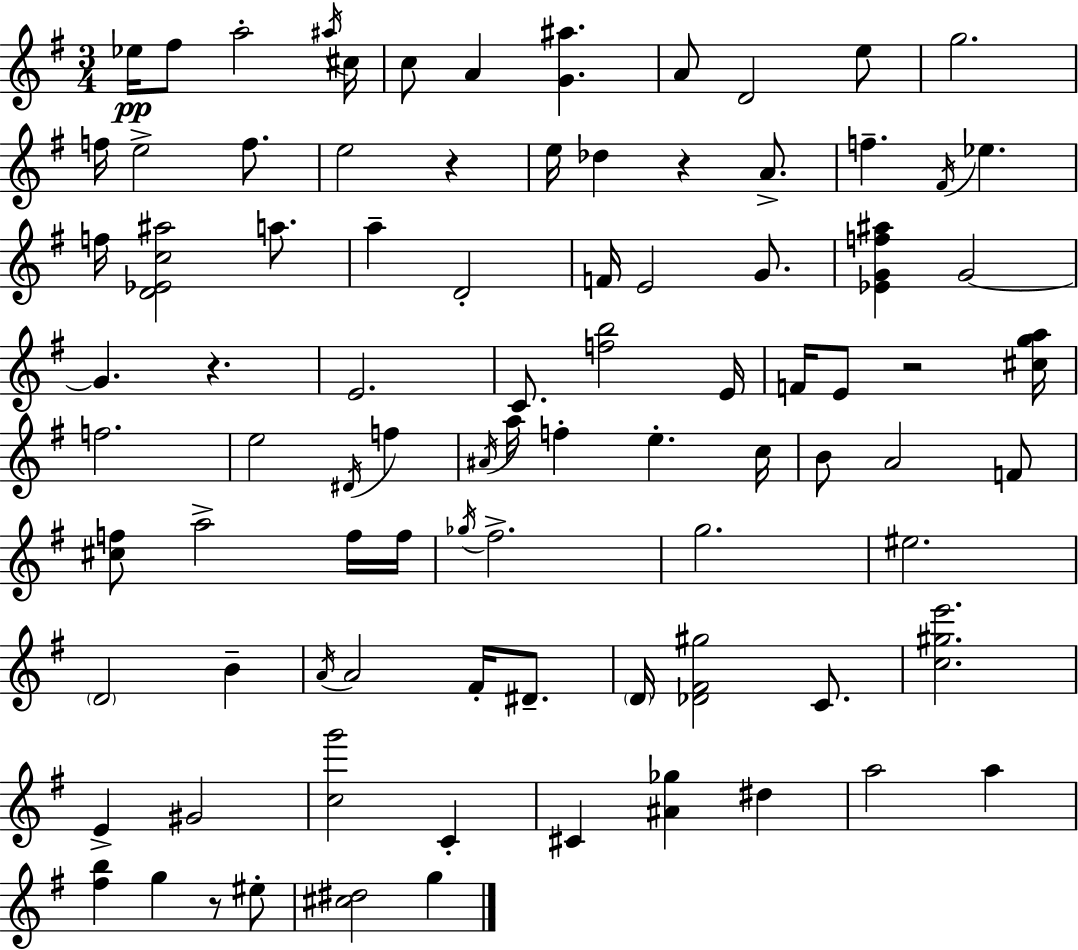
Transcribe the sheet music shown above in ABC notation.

X:1
T:
M:3/4
L:1/8
K:G
!pp!_e/2 f .a4 {/^a/2} ^c/2 | c A2 [G^a]3 | A D4 e | g6 |
=f/2 !accent!e4 =f3/2 | e4 z2 | e/2 _d2 z2 !accent!A3/2 | !tenuto!=f3 {/^F/2} _e3 |
=f/2 [D_Ec^a]4 =a3/2 | !tenuto!a2 .D4 | =F/2 E4 G3/2 | [_EG=f^a]2 G4- |
G3 z3 | E6 | C3/2 [=fb]4 E/2 | =F/2 E z4 [^cga]/2 |
=f6 | e4 {/^D/2} =f2 | {/^A/2} =a/2 .=f2 .e3 c/2 | B A4 =F |
[^c=f] !accent!a4 =f/2 =f/2 | {/_g/2} !accent!f6 | g6 | ^e6 |
D4 !tenuto!B2 | {/A/2} A4 .F/2 !tenuto!^D3/2 | D/2 [_DF^g]4 C3/2 | [c^ge']6 |
!accent!E2 ^G4 | [cg']4 .C2 | ^C2 [^A_g]2 ^d2 | a4 a2 |
[fb]2 g2 z .^e | [^c^d]4 g2 |]